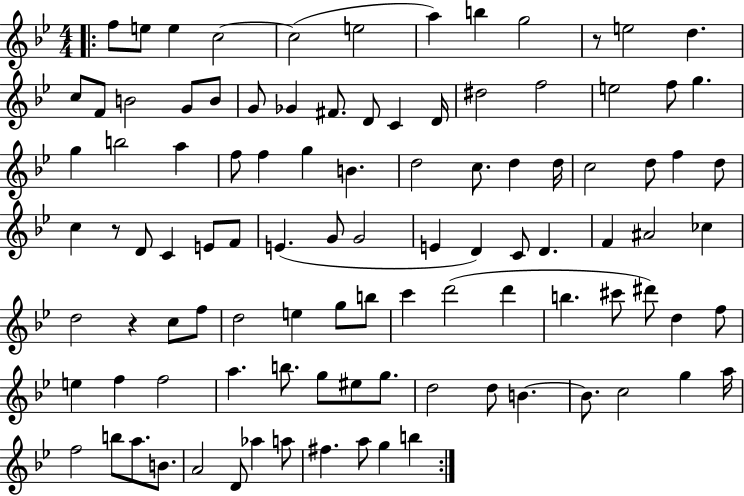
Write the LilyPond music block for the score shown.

{
  \clef treble
  \numericTimeSignature
  \time 4/4
  \key bes \major
  \repeat volta 2 { \bar ".|:" f''8 e''8 e''4 c''2~ | c''2( e''2 | a''4) b''4 g''2 | r8 e''2 d''4. | \break c''8 f'8 b'2 g'8 b'8 | g'8 ges'4 fis'8. d'8 c'4 d'16 | dis''2 f''2 | e''2 f''8 g''4. | \break g''4 b''2 a''4 | f''8 f''4 g''4 b'4. | d''2 c''8. d''4 d''16 | c''2 d''8 f''4 d''8 | \break c''4 r8 d'8 c'4 e'8 f'8 | e'4.( g'8 g'2 | e'4 d'4) c'8 d'4. | f'4 ais'2 ces''4 | \break d''2 r4 c''8 f''8 | d''2 e''4 g''8 b''8 | c'''4 d'''2( d'''4 | b''4. cis'''8 dis'''8) d''4 f''8 | \break e''4 f''4 f''2 | a''4. b''8. g''8 eis''8 g''8. | d''2 d''8 b'4.~ | b'8. c''2 g''4 a''16 | \break f''2 b''8 a''8. b'8. | a'2 d'8 aes''4 a''8 | fis''4. a''8 g''4 b''4 | }
}